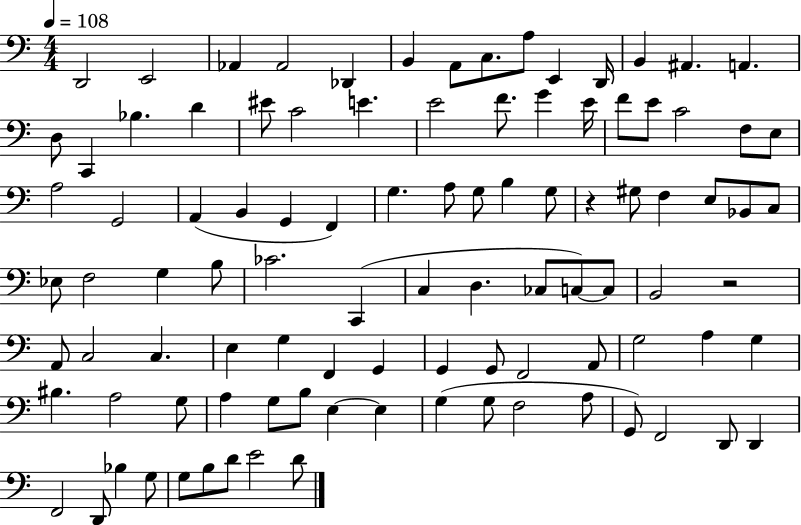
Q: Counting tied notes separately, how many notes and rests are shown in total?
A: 99